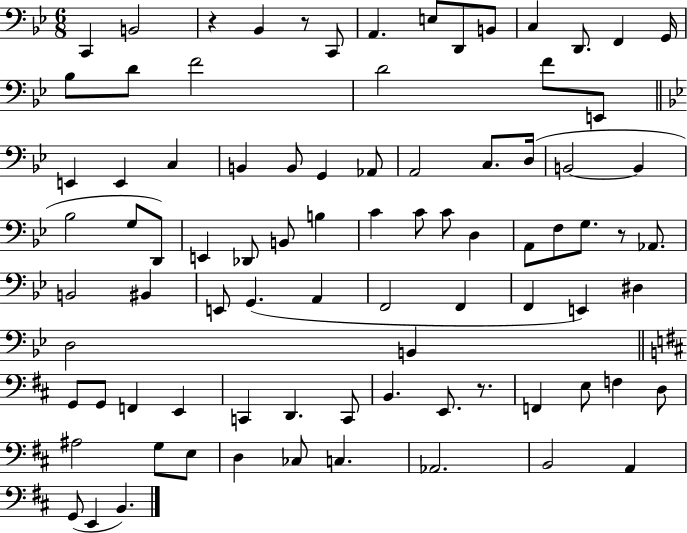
C2/q B2/h R/q Bb2/q R/e C2/e A2/q. E3/e D2/e B2/e C3/q D2/e. F2/q G2/s Bb3/e D4/e F4/h D4/h F4/e E2/e E2/q E2/q C3/q B2/q B2/e G2/q Ab2/e A2/h C3/e. D3/s B2/h B2/q Bb3/h G3/e D2/e E2/q Db2/e B2/e B3/q C4/q C4/e C4/e D3/q A2/e F3/e G3/e. R/e Ab2/e. B2/h B#2/q E2/e G2/q. A2/q F2/h F2/q F2/q E2/q D#3/q D3/h B2/q G2/e G2/e F2/q E2/q C2/q D2/q. C2/e B2/q. E2/e. R/e. F2/q E3/e F3/q D3/e A#3/h G3/e E3/e D3/q Cb3/e C3/q. Ab2/h. B2/h A2/q G2/e E2/q B2/q.